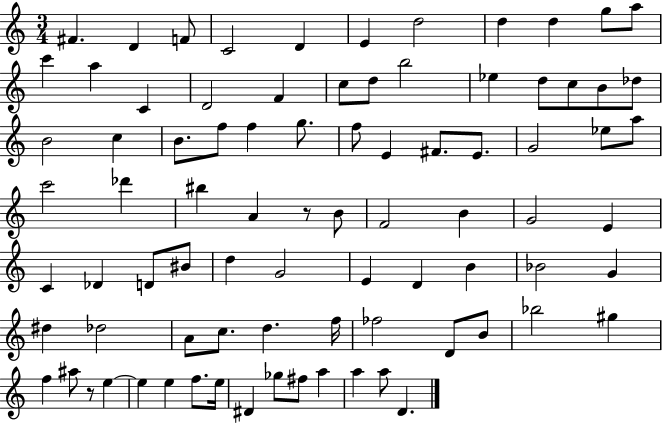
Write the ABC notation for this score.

X:1
T:
M:3/4
L:1/8
K:C
^F3 D2 =F | C4 D2 | E2 d4 | d2 d2 g a |
c'2 a2 C2 | D4 F2 | c d b4 | _e2 d c B _d |
B4 c2 | B3/2 f f2 g3/2 | f E2 ^F3/2 E3/2 | G4 _e a |
c'4 _d'2 | ^b2 A2 z =B | F4 B2 | G4 E2 |
C2 _D2 =D ^B | d2 G4 | E2 D2 B2 | _B4 G2 |
^d2 _d4 | A c3/2 d3 f/2 | _f4 D B | _b4 ^g2 |
f2 ^a z e2- | e2 e2 f3/2 e/2 | ^D2 _g ^f a2 | a2 a D3 |]